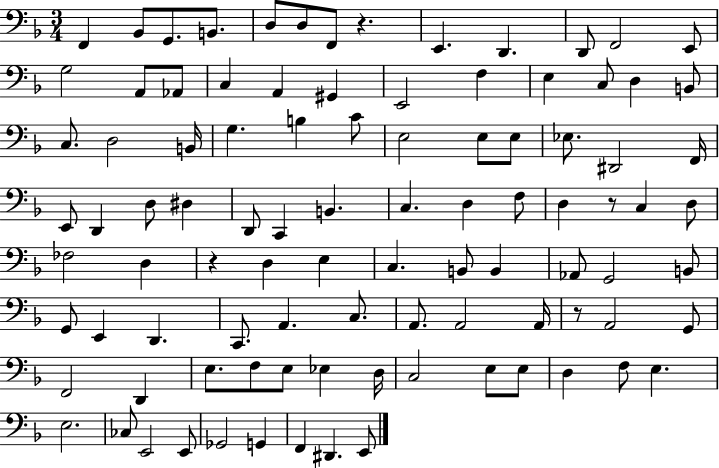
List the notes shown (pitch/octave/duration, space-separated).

F2/q Bb2/e G2/e. B2/e. D3/e D3/e F2/e R/q. E2/q. D2/q. D2/e F2/h E2/e G3/h A2/e Ab2/e C3/q A2/q G#2/q E2/h F3/q E3/q C3/e D3/q B2/e C3/e. D3/h B2/s G3/q. B3/q C4/e E3/h E3/e E3/e Eb3/e. D#2/h F2/s E2/e D2/q D3/e D#3/q D2/e C2/q B2/q. C3/q. D3/q F3/e D3/q R/e C3/q D3/e Fb3/h D3/q R/q D3/q E3/q C3/q. B2/e B2/q Ab2/e G2/h B2/e G2/e E2/q D2/q. C2/e. A2/q. C3/e. A2/e. A2/h A2/s R/e A2/h G2/e F2/h D2/q E3/e. F3/e E3/e Eb3/q D3/s C3/h E3/e E3/e D3/q F3/e E3/q. E3/h. Cb3/e E2/h E2/e Gb2/h G2/q F2/q D#2/q. E2/e